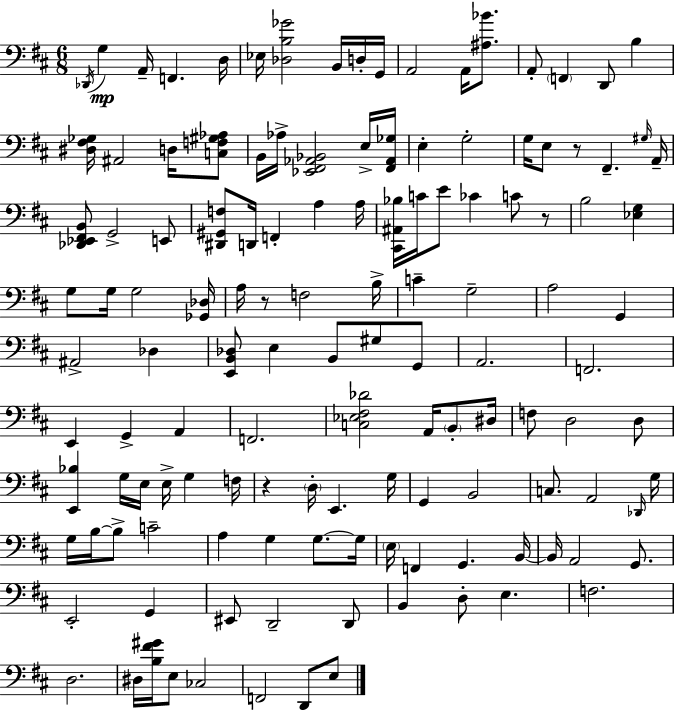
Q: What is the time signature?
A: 6/8